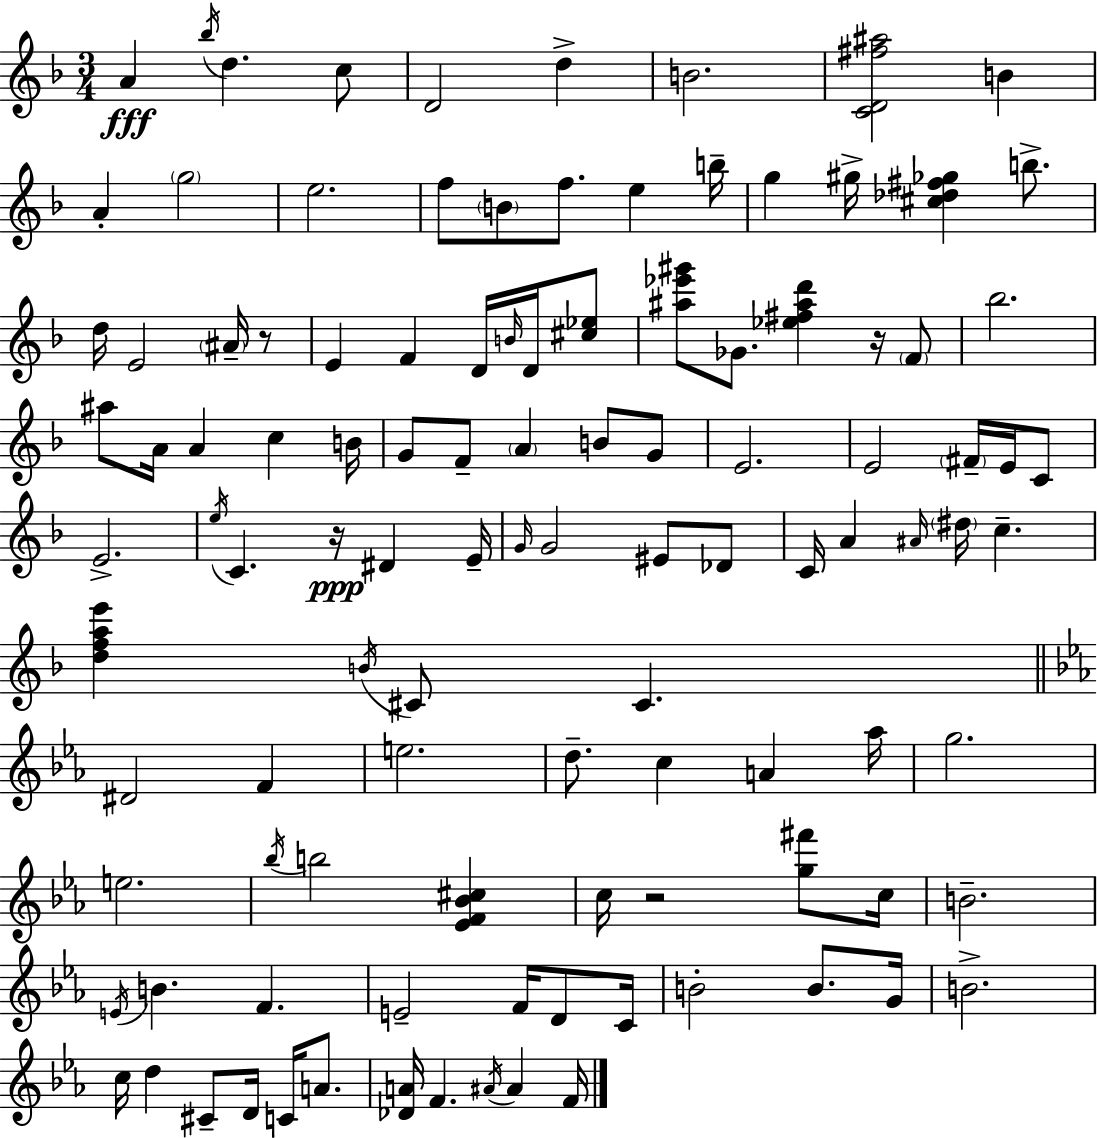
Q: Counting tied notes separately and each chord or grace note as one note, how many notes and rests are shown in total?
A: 110